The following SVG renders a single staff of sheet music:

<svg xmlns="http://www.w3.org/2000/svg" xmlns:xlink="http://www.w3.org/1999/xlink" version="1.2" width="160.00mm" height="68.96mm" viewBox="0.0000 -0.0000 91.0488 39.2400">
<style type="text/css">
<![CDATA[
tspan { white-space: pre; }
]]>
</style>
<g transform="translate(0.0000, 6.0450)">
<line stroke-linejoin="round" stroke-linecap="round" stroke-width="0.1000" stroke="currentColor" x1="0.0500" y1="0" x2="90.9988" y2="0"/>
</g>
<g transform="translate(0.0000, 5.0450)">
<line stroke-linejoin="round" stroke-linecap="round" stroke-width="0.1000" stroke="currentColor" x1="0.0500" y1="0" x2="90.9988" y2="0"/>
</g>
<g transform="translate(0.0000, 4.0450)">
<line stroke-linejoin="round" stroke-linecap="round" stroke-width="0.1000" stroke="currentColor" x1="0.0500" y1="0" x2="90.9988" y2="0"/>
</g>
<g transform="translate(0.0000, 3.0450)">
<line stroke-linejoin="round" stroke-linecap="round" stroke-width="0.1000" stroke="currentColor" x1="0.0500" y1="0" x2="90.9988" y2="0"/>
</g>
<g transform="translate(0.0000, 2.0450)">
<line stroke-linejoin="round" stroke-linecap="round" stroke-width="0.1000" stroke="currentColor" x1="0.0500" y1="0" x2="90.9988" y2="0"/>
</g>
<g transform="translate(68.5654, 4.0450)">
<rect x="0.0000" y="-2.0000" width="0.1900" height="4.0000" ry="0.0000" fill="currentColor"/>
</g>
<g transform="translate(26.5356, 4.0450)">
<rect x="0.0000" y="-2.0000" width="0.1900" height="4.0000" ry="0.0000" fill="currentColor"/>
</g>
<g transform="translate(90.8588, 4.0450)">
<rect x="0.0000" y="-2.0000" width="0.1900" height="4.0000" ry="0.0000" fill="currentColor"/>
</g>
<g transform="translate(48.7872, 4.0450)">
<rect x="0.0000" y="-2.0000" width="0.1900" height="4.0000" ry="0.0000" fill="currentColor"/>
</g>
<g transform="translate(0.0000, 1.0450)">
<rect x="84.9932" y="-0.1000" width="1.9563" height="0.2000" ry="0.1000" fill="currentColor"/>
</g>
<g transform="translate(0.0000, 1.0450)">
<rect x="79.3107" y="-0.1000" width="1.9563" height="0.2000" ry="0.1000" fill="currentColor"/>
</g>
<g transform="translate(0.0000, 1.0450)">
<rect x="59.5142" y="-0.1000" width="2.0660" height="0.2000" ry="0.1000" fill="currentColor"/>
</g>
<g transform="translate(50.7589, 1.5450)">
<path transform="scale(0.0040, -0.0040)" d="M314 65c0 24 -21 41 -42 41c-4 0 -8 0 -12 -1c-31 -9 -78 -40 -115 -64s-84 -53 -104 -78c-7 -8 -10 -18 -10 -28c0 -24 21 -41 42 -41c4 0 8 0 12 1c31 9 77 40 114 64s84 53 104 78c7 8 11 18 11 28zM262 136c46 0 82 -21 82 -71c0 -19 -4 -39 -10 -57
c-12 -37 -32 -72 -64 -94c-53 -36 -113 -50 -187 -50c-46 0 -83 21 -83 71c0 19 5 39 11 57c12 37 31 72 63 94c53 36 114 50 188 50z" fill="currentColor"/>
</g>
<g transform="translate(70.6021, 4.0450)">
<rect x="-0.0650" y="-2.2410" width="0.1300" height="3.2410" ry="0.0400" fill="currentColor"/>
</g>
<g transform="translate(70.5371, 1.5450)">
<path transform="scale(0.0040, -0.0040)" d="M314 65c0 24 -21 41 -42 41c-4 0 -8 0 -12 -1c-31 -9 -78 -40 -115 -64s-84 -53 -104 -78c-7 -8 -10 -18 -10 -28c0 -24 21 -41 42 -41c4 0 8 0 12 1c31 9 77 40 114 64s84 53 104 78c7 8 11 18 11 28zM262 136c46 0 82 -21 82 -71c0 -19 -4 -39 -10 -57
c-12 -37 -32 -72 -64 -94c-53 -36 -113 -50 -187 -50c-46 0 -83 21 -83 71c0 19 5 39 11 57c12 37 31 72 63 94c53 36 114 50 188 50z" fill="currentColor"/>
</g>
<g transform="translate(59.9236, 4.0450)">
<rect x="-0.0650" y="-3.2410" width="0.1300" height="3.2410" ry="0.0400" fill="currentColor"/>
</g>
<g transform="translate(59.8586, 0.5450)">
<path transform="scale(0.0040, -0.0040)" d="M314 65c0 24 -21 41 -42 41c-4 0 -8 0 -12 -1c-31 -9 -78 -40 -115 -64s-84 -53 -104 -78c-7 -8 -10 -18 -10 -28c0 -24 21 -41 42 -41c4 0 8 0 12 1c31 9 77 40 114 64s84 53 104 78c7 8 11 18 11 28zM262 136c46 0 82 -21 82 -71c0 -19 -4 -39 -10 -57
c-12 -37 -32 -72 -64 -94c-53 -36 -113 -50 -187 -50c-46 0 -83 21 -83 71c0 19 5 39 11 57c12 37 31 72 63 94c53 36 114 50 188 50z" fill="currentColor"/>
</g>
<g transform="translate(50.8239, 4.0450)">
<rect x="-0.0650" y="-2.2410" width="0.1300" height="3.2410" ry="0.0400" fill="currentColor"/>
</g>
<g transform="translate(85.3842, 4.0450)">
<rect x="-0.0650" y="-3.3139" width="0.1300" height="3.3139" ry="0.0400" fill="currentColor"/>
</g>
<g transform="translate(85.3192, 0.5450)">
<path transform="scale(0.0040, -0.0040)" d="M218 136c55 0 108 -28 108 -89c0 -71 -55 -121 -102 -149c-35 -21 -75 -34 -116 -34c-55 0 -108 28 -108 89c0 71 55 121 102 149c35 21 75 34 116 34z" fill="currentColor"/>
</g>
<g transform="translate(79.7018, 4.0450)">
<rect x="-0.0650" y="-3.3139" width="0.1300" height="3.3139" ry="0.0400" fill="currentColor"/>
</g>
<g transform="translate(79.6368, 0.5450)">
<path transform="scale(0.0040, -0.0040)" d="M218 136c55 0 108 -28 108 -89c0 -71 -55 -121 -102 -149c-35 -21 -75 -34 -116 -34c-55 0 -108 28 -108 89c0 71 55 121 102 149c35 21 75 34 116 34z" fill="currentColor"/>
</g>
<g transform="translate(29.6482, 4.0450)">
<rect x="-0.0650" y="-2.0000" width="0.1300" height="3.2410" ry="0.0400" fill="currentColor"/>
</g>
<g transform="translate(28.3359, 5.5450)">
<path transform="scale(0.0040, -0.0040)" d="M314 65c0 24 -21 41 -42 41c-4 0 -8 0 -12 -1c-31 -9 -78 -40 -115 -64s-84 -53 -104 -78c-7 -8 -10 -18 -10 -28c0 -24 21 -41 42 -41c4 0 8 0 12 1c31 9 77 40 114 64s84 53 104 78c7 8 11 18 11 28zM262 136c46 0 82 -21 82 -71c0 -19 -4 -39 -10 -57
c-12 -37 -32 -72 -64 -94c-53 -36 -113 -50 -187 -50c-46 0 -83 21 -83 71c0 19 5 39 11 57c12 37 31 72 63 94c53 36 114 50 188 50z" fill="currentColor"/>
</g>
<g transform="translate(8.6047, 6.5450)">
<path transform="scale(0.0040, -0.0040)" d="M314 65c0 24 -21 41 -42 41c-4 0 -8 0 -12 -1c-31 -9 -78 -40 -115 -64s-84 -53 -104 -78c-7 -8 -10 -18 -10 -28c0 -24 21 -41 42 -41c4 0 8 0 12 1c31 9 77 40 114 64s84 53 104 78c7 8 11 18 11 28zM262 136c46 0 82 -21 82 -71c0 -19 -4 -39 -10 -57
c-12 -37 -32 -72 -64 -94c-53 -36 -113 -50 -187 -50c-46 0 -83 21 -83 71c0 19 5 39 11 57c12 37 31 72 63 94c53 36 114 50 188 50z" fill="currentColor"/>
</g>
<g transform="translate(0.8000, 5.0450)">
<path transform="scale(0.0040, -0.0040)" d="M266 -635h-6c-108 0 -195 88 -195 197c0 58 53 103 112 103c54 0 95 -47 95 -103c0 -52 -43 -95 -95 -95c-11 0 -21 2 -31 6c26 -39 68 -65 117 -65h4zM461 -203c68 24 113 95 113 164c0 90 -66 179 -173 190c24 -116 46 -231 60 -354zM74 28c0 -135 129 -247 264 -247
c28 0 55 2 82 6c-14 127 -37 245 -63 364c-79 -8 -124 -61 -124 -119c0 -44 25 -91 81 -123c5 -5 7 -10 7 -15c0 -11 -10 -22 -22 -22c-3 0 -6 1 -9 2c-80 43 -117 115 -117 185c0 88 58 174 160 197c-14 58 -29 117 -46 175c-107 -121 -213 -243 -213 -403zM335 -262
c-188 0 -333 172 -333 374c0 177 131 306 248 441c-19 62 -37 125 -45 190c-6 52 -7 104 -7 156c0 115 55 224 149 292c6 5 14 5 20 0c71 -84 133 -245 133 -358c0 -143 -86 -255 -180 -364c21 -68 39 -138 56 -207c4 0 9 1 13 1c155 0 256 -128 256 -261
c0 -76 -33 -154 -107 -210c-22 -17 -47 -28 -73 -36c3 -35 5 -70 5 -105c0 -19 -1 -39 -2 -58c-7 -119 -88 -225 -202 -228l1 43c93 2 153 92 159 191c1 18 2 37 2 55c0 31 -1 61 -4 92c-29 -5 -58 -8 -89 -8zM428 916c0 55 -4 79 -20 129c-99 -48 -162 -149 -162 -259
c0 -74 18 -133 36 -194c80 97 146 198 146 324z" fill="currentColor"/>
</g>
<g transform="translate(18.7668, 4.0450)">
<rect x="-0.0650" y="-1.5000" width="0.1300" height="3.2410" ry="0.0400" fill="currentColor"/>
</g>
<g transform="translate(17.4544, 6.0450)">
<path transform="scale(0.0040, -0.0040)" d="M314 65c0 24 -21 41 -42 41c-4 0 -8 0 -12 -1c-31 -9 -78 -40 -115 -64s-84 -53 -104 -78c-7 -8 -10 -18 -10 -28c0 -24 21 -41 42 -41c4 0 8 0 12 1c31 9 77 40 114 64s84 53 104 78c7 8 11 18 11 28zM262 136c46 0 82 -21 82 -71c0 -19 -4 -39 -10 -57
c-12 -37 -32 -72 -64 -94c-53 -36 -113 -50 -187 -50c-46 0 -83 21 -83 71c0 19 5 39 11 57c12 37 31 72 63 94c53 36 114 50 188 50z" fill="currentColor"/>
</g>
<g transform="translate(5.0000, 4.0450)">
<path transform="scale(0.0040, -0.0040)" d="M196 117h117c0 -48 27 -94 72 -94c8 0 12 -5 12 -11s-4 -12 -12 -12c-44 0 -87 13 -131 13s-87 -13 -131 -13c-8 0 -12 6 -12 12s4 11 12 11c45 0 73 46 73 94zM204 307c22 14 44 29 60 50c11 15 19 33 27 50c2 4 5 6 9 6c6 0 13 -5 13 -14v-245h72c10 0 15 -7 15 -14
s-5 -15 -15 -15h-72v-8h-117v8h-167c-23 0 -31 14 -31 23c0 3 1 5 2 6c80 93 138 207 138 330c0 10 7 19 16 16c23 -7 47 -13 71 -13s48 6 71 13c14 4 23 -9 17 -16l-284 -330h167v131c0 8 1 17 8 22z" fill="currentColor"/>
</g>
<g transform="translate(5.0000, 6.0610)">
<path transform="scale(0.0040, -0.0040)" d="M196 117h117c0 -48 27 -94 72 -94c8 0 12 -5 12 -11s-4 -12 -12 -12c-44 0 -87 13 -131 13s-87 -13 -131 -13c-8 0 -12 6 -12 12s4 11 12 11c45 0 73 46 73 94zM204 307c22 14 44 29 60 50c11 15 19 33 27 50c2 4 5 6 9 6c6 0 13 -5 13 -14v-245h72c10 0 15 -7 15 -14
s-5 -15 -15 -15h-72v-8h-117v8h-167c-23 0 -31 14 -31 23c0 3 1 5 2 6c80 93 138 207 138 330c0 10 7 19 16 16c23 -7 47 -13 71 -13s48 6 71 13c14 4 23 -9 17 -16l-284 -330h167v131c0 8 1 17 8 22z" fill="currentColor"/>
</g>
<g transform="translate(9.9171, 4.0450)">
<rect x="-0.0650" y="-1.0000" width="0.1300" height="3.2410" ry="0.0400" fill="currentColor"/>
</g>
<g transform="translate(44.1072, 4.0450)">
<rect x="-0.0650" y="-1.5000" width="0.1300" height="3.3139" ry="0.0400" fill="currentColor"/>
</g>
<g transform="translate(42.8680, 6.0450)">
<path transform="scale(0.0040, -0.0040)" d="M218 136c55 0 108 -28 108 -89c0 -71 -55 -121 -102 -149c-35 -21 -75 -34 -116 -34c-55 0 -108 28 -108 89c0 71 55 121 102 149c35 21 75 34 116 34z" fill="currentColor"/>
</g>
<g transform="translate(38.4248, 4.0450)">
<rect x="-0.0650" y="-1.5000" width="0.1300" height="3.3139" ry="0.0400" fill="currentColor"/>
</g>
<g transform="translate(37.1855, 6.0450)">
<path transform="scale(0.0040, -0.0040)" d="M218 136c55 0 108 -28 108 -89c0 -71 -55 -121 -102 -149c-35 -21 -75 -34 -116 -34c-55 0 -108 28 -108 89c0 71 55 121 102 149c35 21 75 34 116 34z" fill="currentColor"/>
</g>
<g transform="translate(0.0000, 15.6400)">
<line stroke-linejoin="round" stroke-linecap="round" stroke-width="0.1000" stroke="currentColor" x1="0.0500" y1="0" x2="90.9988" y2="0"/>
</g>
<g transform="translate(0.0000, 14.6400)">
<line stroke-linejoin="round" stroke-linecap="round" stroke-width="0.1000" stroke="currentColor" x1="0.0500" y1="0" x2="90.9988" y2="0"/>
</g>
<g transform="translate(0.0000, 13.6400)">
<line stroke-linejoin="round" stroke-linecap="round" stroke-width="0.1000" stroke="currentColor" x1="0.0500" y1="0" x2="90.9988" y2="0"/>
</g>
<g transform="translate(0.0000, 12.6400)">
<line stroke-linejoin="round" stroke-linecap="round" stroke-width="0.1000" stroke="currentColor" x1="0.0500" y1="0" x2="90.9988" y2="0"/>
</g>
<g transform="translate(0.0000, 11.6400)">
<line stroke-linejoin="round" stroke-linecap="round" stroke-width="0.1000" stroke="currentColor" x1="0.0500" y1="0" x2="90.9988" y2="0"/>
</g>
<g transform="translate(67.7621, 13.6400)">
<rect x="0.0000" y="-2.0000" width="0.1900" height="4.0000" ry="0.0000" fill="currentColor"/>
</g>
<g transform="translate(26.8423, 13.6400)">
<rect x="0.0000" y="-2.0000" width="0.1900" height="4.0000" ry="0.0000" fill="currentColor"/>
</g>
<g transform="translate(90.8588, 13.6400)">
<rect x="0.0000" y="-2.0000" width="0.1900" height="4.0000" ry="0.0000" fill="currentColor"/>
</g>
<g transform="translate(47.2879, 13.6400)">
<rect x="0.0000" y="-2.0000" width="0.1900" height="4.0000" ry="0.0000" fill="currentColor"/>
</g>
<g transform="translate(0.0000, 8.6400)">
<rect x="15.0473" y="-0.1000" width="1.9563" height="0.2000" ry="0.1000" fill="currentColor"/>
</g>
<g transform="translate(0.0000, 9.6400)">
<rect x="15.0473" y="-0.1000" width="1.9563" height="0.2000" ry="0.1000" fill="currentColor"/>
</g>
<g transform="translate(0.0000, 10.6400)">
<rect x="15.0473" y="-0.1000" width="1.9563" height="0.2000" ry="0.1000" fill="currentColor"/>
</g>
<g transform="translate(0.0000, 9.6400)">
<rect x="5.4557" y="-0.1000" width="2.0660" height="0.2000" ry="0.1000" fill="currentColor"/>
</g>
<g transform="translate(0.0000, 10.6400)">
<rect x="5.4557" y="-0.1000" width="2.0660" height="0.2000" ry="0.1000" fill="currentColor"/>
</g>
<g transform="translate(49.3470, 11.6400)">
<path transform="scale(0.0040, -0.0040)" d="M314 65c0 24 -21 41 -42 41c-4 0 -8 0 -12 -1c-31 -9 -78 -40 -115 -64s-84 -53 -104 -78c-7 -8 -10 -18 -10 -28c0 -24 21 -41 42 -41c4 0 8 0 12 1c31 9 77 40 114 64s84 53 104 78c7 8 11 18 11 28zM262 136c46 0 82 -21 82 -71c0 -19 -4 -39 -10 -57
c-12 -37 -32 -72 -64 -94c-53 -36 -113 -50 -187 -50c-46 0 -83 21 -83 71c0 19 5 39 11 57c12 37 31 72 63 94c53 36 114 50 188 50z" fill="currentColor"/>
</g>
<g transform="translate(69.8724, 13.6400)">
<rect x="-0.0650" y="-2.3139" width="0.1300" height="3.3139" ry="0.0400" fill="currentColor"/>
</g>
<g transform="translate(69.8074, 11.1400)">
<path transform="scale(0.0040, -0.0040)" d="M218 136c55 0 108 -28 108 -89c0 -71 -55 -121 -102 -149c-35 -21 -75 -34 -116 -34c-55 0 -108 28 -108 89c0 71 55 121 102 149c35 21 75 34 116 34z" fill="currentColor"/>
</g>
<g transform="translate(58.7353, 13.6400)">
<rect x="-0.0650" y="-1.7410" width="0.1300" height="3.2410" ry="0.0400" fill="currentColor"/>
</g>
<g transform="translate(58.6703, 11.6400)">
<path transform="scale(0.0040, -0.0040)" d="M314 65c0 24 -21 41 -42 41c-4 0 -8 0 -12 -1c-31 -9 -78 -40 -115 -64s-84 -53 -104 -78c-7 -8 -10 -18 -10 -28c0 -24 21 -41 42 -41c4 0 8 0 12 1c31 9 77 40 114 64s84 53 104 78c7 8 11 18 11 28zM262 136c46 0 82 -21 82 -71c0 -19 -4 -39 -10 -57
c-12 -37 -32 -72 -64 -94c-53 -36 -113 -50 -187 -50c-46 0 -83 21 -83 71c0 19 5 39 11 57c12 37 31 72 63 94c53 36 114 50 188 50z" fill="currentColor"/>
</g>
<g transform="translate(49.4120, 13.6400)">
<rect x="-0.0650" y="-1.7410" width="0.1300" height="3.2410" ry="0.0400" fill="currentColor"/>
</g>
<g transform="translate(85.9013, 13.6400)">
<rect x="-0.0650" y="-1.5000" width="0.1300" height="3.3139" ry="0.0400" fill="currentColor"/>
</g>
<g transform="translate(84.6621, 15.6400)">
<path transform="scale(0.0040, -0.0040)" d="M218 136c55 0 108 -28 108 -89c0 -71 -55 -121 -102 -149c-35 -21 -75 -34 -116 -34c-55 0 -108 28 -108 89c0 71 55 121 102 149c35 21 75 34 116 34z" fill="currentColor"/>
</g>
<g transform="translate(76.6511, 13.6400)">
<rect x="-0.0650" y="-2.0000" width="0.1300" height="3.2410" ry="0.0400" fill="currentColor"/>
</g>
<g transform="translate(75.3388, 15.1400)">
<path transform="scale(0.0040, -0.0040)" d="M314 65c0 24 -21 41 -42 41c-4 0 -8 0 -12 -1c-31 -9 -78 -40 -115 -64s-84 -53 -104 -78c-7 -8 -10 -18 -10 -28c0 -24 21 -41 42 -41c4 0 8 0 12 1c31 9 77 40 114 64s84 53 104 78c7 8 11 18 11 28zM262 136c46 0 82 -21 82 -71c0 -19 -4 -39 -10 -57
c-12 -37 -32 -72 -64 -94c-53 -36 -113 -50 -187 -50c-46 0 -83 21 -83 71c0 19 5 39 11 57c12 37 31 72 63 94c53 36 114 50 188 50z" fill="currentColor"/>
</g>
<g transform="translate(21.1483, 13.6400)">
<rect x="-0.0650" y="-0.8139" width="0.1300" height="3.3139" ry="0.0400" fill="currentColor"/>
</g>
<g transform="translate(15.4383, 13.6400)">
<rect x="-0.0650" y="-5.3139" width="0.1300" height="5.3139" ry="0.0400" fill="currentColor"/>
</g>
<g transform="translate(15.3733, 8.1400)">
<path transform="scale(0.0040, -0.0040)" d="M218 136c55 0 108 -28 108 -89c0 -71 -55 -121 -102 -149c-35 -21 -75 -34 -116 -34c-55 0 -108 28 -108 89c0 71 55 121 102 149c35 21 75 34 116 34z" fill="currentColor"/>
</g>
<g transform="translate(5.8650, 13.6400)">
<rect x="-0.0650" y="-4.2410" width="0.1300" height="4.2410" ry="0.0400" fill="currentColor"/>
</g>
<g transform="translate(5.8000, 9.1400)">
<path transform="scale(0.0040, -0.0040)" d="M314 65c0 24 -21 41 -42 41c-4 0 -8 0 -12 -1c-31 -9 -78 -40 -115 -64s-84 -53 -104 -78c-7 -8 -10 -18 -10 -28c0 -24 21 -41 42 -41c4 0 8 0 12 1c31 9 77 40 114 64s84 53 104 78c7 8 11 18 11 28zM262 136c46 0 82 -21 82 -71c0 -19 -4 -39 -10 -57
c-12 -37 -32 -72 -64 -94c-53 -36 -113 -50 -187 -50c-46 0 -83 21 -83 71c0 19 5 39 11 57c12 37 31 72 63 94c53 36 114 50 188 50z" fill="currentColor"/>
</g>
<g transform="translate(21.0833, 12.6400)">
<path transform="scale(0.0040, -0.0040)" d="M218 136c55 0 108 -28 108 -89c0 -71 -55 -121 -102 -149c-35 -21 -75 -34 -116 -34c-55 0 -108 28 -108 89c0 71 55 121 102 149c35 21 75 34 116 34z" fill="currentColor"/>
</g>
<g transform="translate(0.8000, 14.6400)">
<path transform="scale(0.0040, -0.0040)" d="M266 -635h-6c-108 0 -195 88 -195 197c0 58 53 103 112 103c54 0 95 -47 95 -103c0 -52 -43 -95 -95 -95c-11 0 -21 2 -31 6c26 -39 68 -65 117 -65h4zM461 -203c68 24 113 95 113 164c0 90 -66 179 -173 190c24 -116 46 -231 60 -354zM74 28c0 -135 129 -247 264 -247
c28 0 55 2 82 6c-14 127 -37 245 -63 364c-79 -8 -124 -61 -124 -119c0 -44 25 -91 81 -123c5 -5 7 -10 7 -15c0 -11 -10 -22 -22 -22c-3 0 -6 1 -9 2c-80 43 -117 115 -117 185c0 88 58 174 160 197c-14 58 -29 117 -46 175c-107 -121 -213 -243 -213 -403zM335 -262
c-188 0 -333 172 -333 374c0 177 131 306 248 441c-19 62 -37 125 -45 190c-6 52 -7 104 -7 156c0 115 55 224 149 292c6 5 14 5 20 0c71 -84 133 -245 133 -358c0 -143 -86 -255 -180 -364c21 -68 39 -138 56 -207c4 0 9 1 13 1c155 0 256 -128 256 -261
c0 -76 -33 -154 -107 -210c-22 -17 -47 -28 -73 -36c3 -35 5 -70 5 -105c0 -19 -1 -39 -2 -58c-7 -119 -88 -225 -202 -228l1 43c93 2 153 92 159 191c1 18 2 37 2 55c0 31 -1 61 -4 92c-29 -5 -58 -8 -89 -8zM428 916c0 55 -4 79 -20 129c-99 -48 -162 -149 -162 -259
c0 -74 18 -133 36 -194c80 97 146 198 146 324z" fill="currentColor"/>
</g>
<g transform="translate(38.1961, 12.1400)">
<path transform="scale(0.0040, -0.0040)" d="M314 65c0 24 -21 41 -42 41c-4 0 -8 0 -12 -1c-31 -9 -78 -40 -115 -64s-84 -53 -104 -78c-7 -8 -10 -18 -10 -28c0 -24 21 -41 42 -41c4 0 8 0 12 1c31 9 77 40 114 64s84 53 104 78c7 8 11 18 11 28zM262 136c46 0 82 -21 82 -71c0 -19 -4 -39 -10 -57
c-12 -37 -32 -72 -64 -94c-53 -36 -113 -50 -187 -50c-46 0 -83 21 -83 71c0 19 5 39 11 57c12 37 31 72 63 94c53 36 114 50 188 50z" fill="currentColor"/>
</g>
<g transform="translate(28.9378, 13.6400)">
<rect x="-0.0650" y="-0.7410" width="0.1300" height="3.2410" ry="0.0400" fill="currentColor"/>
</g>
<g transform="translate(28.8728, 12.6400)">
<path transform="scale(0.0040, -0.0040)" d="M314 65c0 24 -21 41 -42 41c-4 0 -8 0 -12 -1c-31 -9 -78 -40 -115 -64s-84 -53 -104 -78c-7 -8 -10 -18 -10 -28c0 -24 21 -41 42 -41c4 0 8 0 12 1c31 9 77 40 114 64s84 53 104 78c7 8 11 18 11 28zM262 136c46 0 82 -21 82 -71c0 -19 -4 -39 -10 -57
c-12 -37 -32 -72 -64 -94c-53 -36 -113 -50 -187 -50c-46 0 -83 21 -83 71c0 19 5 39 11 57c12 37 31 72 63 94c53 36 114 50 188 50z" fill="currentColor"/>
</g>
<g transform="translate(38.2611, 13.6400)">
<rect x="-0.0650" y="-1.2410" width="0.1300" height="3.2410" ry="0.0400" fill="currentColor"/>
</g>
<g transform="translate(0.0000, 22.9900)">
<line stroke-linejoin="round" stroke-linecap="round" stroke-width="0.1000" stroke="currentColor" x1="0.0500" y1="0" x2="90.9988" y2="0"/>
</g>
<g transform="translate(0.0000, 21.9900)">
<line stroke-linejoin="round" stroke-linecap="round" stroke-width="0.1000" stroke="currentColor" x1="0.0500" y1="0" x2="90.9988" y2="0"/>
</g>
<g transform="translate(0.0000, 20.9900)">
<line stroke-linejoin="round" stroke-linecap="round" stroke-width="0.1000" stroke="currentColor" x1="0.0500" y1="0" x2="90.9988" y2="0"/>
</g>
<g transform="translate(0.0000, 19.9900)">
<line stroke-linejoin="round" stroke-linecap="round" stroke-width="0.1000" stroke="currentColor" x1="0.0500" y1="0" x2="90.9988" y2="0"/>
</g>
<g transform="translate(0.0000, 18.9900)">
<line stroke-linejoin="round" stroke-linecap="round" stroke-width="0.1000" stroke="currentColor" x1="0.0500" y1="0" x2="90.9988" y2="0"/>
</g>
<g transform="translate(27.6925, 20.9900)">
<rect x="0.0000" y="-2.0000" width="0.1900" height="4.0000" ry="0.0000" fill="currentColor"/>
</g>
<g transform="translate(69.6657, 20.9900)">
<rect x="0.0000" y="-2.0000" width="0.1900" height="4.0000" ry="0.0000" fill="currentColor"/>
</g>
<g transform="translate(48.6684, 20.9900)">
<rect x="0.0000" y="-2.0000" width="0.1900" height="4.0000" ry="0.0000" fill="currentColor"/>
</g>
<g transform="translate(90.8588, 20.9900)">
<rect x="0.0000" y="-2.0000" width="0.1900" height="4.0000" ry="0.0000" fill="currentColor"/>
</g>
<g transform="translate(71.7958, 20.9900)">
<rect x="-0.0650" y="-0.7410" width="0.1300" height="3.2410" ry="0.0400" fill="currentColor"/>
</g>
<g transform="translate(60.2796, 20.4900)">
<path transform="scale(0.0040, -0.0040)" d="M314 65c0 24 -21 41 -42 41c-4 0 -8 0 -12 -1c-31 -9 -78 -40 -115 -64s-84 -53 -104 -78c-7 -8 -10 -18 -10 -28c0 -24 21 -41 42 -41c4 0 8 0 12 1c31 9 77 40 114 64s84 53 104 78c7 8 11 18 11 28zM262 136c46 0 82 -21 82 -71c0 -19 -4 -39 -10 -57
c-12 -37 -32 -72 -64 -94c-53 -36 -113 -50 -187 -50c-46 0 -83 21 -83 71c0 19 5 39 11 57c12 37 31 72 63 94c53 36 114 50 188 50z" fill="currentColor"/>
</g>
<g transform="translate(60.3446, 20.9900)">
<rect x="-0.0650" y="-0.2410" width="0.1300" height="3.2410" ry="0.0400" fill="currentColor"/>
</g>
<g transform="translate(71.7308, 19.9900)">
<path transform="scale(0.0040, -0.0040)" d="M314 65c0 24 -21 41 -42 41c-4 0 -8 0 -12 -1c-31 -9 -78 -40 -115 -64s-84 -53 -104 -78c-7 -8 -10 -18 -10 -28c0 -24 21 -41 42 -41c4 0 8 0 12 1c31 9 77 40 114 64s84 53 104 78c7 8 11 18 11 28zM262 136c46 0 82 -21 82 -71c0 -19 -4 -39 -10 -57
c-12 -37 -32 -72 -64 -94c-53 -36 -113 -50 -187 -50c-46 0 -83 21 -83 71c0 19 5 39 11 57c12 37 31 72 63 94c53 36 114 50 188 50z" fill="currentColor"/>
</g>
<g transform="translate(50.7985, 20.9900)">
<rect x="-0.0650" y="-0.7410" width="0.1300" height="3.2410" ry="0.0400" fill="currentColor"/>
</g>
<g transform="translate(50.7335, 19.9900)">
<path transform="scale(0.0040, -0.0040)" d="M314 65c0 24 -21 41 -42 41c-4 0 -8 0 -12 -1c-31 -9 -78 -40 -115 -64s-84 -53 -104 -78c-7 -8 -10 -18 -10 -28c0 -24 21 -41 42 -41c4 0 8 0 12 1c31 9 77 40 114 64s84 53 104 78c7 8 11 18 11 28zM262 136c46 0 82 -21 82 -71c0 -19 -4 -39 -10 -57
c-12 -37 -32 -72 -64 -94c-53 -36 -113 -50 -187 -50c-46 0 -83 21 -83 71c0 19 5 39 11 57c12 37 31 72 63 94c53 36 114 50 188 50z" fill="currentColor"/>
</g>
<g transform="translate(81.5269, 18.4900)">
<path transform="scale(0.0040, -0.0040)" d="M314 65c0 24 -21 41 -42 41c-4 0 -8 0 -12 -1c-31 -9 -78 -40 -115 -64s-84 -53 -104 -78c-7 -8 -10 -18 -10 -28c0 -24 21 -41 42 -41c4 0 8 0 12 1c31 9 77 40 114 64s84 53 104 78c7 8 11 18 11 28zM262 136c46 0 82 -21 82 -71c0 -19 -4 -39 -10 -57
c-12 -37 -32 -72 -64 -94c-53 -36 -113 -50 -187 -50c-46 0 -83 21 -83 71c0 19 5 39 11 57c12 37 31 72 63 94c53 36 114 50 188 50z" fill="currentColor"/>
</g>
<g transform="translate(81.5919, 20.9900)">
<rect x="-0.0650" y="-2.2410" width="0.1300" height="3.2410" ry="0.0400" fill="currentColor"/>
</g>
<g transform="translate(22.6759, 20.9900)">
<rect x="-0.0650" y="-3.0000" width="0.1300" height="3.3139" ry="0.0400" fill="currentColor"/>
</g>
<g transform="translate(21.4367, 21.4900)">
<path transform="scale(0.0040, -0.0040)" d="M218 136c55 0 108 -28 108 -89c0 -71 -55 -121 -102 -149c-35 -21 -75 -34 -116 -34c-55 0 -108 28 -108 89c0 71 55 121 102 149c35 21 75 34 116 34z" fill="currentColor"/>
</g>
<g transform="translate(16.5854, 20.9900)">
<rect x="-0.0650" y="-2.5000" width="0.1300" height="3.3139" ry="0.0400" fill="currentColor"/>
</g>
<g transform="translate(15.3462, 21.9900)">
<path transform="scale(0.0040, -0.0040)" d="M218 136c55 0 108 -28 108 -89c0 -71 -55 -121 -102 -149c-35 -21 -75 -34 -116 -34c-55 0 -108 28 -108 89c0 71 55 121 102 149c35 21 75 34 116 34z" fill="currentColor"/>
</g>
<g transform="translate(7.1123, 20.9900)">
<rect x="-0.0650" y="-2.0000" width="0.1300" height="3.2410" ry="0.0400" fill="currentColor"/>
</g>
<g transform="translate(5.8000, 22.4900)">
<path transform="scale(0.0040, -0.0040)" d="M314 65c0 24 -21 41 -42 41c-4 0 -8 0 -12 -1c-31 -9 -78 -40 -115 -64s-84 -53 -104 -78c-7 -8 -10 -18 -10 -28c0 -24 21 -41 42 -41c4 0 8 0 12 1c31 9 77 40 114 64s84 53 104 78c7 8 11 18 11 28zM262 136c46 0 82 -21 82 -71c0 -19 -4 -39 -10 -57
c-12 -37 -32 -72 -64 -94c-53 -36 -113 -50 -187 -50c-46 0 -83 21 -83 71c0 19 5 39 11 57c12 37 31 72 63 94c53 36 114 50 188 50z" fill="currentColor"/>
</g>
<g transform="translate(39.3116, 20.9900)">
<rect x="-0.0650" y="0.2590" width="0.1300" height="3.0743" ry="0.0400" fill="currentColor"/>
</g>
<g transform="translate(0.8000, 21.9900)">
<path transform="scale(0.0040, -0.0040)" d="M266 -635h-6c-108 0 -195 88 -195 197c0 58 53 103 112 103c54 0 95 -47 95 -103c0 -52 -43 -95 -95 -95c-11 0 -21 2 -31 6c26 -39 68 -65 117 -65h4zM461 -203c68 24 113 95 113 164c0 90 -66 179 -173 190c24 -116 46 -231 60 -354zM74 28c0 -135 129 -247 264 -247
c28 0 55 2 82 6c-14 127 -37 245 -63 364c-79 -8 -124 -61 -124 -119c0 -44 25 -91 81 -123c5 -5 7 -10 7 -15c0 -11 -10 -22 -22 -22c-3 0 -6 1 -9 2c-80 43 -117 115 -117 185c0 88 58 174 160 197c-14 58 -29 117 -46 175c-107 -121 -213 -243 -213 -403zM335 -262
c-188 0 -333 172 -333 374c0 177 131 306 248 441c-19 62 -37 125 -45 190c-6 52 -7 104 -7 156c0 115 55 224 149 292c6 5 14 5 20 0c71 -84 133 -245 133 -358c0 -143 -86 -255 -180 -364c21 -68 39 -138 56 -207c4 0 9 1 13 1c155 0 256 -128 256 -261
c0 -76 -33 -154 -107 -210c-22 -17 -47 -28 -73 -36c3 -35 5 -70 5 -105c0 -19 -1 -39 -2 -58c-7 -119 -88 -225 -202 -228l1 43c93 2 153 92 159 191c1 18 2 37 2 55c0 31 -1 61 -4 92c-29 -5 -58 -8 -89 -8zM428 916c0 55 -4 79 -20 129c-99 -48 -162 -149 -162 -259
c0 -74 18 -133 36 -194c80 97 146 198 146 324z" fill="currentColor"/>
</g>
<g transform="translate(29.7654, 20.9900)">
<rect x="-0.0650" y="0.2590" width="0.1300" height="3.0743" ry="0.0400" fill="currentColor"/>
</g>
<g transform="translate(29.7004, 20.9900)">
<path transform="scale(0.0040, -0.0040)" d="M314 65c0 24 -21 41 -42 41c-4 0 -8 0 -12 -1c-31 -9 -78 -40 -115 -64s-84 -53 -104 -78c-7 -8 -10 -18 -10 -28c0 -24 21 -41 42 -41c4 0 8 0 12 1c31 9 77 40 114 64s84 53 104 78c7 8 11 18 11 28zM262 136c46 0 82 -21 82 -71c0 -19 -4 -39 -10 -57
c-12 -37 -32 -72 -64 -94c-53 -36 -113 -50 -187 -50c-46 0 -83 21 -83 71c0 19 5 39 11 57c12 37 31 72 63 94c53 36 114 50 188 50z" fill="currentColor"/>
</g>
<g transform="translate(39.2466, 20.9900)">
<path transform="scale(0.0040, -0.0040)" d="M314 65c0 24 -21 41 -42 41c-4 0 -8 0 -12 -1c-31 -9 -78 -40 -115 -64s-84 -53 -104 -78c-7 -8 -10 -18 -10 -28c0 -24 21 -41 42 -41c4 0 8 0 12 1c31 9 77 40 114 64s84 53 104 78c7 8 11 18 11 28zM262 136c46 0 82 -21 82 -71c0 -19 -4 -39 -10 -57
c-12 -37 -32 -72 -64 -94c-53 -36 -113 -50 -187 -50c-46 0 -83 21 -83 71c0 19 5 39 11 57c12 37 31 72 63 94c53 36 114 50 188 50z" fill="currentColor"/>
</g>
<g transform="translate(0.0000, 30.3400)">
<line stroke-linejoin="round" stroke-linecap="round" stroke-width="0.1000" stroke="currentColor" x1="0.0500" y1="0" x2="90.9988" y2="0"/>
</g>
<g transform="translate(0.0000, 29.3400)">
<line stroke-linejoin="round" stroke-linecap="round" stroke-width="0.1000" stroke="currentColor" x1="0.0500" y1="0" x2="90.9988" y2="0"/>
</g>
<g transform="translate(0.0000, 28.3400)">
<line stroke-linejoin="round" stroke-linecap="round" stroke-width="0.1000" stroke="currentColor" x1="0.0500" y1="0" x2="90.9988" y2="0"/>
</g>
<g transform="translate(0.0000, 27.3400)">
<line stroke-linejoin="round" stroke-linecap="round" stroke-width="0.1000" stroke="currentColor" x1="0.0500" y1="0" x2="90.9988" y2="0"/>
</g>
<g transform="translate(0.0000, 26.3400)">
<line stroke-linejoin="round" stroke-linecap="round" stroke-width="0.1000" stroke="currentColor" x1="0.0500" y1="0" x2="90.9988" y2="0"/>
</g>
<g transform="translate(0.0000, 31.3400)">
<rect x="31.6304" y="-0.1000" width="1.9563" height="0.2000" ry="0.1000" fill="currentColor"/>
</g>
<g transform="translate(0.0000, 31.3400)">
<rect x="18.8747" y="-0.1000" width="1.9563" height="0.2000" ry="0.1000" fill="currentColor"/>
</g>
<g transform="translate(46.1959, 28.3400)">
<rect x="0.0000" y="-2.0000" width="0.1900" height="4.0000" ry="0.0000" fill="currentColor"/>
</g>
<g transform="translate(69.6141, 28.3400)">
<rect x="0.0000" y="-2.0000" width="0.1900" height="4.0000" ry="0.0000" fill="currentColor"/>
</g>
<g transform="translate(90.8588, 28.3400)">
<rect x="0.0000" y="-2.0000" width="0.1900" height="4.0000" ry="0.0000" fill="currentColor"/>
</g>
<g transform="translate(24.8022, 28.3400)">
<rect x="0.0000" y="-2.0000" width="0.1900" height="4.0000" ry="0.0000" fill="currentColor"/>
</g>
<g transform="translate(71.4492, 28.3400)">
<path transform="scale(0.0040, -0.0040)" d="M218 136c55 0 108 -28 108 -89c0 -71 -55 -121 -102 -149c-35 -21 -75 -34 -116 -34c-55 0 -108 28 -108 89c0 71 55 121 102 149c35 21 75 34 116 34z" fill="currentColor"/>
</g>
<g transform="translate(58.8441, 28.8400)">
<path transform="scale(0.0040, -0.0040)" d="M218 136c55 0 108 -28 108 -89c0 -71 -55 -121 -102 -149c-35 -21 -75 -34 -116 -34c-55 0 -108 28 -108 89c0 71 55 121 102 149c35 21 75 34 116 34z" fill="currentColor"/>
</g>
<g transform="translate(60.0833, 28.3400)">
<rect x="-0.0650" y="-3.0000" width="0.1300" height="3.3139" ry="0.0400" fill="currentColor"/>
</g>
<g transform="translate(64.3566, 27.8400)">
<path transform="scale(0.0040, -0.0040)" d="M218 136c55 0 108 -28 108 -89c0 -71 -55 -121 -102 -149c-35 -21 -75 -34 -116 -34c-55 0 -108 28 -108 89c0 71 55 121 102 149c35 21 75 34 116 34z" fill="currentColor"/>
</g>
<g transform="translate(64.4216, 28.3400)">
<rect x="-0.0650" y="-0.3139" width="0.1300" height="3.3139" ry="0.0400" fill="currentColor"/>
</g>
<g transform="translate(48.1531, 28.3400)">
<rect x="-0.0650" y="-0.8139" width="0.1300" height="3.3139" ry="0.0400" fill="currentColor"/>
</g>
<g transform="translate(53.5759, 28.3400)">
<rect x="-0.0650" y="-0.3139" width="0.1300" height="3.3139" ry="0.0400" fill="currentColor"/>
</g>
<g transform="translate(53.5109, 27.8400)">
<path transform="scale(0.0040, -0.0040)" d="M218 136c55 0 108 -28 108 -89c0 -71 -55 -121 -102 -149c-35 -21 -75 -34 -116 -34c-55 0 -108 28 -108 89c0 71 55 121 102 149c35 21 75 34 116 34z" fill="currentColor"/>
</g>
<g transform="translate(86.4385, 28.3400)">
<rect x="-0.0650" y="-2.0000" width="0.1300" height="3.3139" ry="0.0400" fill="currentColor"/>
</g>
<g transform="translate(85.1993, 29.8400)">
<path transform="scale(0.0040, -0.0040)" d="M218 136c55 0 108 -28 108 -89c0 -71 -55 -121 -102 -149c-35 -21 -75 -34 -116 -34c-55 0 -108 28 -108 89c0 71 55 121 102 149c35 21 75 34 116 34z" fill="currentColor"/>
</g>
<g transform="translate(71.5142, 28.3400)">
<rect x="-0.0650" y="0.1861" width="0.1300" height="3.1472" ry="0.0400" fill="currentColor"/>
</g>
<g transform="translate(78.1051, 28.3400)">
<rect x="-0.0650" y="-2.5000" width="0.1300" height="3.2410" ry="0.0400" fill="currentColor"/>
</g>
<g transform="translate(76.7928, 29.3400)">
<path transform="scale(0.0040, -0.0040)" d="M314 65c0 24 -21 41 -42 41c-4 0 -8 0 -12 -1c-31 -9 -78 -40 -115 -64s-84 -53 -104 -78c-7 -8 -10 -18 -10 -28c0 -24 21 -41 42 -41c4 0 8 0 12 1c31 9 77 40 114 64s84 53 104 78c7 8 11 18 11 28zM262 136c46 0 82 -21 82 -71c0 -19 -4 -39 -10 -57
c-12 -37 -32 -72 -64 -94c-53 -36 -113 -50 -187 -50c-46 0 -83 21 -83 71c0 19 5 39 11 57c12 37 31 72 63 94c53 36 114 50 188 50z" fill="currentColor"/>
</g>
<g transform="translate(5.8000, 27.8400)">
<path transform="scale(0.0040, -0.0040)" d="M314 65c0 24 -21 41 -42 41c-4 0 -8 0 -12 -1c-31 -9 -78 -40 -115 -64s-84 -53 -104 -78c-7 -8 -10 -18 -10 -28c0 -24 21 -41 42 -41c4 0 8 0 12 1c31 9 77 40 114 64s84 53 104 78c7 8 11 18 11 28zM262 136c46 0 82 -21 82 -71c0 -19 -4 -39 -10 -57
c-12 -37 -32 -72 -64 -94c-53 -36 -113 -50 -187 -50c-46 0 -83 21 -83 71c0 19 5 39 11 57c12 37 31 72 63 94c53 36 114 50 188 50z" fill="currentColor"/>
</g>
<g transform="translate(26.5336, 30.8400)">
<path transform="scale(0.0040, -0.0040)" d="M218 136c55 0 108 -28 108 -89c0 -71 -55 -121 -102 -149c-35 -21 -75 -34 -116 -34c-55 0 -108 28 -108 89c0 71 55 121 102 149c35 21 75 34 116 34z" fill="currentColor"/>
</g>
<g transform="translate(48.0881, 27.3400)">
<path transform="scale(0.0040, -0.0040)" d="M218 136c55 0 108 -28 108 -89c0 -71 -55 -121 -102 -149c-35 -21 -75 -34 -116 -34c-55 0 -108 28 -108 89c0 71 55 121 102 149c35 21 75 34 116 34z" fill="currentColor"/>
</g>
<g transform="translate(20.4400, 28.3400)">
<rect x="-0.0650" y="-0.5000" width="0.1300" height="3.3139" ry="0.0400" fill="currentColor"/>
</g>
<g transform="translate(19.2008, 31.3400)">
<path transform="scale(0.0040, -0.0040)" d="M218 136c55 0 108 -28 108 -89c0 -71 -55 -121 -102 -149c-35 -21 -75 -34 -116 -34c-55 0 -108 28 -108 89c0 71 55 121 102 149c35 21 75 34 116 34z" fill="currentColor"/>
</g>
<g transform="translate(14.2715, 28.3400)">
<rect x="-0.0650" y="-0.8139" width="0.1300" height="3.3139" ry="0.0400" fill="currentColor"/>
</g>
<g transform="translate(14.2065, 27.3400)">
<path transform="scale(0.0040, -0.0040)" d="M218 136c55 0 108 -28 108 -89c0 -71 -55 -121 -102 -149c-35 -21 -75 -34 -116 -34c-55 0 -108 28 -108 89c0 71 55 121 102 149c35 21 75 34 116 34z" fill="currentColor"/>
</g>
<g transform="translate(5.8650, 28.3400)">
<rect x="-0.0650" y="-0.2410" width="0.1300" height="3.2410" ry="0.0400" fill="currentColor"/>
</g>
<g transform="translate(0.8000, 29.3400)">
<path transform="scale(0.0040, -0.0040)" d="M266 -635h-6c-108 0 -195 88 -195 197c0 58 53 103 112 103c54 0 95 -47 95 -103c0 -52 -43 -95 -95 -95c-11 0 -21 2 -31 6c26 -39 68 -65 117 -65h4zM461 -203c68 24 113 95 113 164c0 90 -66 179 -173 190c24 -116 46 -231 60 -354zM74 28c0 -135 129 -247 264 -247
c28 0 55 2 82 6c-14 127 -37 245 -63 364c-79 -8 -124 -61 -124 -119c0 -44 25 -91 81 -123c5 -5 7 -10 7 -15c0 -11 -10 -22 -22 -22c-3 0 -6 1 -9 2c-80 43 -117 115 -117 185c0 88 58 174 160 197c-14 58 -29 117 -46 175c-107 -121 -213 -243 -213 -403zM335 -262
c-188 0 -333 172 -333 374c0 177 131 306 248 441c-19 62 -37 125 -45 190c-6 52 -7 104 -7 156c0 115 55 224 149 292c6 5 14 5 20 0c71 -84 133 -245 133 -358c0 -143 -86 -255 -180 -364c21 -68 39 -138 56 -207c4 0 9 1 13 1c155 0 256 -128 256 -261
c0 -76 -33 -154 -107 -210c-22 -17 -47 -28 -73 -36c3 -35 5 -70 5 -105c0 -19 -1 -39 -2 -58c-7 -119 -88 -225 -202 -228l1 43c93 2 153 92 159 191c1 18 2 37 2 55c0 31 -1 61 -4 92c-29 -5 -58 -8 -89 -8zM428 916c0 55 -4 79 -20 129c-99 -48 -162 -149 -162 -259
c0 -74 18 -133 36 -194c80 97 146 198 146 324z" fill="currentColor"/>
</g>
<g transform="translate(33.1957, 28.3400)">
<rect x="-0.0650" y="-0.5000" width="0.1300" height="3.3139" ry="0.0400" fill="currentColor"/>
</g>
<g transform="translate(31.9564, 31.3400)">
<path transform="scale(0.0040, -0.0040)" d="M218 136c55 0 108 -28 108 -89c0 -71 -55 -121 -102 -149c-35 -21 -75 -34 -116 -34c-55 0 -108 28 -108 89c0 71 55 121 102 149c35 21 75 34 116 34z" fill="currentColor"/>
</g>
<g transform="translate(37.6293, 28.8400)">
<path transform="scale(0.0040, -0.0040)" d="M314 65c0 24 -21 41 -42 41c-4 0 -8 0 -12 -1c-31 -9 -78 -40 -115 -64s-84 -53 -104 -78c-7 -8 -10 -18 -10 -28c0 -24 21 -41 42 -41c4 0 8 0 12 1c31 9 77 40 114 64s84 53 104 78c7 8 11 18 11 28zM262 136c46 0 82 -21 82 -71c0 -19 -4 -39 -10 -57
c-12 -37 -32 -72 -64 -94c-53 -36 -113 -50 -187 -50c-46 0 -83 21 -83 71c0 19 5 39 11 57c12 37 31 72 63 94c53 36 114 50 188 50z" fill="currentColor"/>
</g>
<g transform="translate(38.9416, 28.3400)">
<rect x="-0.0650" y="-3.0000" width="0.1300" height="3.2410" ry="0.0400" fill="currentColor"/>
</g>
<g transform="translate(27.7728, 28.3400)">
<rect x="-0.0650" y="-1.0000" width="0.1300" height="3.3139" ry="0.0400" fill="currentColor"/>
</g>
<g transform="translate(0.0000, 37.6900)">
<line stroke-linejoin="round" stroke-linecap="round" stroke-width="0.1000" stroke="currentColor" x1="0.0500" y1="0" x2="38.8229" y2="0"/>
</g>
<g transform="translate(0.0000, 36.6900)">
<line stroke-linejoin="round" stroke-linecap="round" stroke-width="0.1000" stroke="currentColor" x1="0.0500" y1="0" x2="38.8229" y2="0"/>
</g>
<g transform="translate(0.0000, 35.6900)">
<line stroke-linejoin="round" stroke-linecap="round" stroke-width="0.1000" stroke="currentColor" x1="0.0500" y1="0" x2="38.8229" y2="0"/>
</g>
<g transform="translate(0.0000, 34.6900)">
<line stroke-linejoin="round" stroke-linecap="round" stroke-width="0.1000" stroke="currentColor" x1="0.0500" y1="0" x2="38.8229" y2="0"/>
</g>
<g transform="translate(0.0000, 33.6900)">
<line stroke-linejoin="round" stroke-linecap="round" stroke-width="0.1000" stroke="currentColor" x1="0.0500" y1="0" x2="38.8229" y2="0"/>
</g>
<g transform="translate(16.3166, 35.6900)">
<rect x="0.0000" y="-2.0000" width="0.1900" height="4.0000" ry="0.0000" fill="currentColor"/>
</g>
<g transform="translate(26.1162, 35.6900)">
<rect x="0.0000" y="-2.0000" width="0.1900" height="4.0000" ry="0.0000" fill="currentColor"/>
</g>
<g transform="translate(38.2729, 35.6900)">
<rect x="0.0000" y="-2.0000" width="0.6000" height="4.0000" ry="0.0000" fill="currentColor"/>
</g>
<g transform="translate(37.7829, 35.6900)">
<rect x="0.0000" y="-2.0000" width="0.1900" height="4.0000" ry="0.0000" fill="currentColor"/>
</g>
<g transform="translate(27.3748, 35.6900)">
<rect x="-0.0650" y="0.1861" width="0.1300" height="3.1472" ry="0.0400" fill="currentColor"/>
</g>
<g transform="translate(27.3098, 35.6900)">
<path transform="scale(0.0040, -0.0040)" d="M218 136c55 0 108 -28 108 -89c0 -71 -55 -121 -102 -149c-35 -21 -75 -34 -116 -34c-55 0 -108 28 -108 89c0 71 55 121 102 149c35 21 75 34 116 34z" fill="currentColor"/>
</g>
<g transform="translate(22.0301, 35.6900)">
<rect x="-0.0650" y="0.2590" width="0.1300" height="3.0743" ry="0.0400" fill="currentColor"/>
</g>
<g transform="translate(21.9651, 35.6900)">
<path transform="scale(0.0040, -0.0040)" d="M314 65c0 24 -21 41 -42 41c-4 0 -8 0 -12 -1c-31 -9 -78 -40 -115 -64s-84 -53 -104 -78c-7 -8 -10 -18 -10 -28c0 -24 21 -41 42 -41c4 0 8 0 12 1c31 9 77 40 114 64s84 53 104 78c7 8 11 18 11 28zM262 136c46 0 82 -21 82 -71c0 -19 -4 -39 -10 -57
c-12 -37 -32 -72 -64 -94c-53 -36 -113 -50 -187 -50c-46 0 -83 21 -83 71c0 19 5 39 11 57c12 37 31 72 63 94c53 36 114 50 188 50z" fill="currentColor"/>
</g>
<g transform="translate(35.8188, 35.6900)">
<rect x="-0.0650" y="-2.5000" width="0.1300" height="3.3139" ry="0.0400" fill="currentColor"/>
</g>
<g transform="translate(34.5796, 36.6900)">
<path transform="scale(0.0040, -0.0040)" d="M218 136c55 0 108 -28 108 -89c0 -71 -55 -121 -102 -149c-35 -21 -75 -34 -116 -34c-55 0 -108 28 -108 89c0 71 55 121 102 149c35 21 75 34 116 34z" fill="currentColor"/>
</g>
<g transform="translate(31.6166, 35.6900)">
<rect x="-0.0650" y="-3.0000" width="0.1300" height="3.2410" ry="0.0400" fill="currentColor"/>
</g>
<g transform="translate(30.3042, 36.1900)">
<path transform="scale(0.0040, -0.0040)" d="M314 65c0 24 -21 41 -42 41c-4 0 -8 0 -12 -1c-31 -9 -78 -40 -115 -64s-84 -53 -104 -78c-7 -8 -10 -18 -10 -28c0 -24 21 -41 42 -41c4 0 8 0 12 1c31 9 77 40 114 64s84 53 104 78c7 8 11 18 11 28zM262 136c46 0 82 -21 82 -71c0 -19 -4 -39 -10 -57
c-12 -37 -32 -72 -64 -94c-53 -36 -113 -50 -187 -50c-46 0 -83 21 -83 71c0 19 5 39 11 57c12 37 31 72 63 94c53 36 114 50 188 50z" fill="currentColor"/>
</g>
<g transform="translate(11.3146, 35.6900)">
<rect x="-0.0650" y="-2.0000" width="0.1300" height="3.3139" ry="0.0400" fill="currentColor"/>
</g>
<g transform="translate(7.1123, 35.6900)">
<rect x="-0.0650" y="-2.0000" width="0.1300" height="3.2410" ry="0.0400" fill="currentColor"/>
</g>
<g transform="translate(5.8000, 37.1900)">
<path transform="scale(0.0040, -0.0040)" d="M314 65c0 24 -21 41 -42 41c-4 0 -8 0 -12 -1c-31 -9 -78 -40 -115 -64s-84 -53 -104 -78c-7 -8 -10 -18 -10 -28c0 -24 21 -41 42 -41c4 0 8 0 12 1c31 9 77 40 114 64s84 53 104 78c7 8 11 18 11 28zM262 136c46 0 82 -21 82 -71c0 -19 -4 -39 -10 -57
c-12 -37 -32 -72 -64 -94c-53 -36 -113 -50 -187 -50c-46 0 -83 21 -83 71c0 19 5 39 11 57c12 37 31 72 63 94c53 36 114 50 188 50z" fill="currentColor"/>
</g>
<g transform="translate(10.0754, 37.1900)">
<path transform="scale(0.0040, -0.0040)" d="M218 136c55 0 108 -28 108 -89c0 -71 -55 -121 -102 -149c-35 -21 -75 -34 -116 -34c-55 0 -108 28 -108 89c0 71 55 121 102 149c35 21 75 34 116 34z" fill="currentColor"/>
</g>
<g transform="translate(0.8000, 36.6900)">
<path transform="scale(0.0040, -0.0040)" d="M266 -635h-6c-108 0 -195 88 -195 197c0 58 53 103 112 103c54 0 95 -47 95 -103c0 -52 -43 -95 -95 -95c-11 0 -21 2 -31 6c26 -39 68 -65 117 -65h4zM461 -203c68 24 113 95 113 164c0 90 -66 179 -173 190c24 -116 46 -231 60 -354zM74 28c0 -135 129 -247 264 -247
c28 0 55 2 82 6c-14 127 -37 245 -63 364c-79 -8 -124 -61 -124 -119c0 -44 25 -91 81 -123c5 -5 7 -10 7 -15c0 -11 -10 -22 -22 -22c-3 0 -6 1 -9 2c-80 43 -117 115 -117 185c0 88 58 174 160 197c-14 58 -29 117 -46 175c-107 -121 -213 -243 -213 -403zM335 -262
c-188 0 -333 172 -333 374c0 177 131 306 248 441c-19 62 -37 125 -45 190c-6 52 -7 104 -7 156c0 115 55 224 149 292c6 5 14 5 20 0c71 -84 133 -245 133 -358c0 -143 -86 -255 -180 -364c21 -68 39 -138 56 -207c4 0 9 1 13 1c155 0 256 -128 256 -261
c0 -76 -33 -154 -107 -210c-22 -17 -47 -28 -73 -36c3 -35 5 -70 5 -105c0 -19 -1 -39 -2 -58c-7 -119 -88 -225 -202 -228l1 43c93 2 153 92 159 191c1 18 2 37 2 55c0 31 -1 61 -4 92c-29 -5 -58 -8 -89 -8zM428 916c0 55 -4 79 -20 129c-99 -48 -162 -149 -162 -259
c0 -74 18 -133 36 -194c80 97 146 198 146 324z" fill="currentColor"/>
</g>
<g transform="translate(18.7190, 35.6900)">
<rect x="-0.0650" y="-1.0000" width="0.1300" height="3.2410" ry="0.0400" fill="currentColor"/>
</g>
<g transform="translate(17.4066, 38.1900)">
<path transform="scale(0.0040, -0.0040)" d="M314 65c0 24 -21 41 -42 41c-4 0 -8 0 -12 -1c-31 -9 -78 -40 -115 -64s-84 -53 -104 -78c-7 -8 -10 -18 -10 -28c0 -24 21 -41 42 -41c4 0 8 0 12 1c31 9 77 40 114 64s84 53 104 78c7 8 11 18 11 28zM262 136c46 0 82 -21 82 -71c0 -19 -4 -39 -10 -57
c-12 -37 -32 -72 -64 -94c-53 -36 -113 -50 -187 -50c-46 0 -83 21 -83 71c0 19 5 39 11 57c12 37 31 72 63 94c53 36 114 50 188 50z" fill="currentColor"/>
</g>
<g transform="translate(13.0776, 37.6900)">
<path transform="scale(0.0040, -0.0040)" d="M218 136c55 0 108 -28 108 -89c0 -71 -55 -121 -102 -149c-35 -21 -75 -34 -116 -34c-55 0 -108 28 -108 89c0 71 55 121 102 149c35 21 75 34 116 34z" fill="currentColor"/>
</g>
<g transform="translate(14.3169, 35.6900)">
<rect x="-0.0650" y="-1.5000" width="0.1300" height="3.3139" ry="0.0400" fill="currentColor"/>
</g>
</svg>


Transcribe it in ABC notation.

X:1
T:
M:4/4
L:1/8
K:C
D4 E4 | F4 E2 E2 | g4 b4 | g4 b2 b2 |
d'4 f'2 d2 | d4 e4 | f4 f4 | g2 F4 E2 |
F4 G2 A2 | B4 B4 | d4 c4 | d4 g4 |
c4 d2 C2 | D2 C2 A4 | d2 c2 A2 c2 | B2 G4 F2 |
F4 F2 E2 | D4 B4 | B2 A4 G2 |]